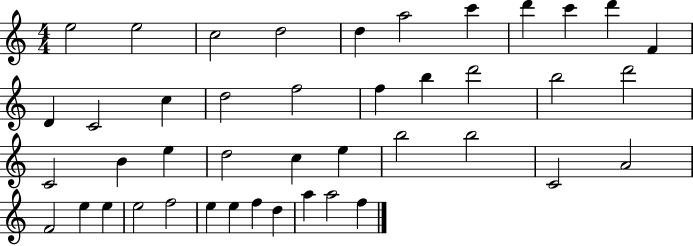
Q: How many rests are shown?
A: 0